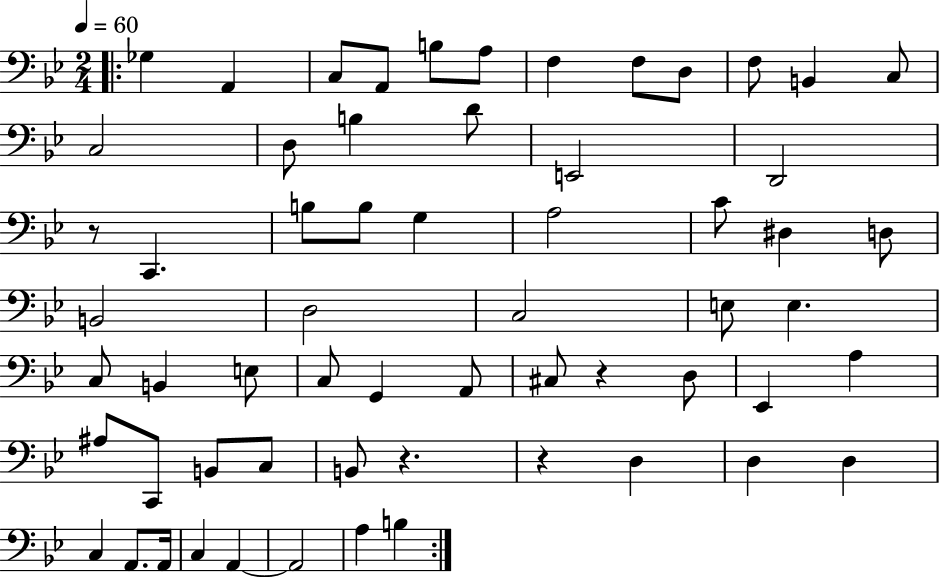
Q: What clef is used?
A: bass